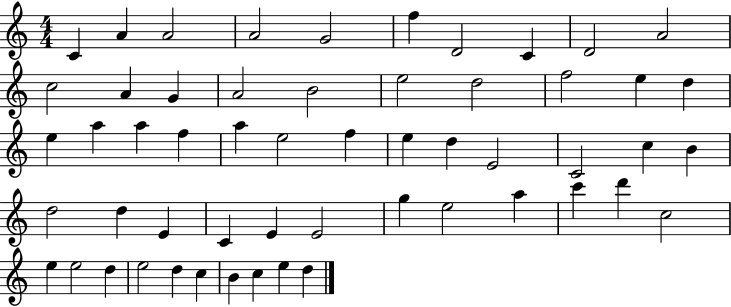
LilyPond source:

{
  \clef treble
  \numericTimeSignature
  \time 4/4
  \key c \major
  c'4 a'4 a'2 | a'2 g'2 | f''4 d'2 c'4 | d'2 a'2 | \break c''2 a'4 g'4 | a'2 b'2 | e''2 d''2 | f''2 e''4 d''4 | \break e''4 a''4 a''4 f''4 | a''4 e''2 f''4 | e''4 d''4 e'2 | c'2 c''4 b'4 | \break d''2 d''4 e'4 | c'4 e'4 e'2 | g''4 e''2 a''4 | c'''4 d'''4 c''2 | \break e''4 e''2 d''4 | e''2 d''4 c''4 | b'4 c''4 e''4 d''4 | \bar "|."
}